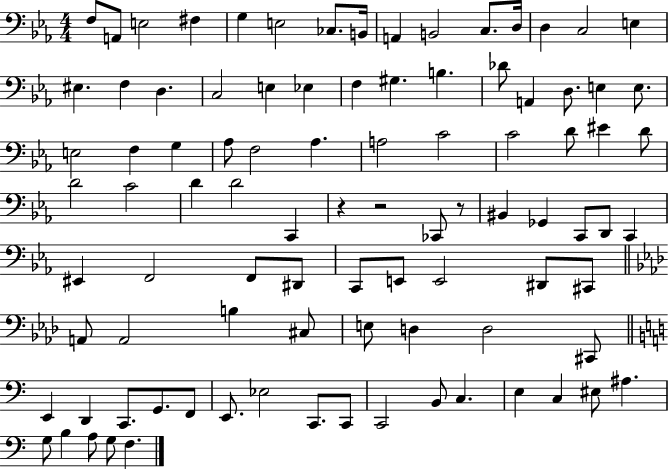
{
  \clef bass
  \numericTimeSignature
  \time 4/4
  \key ees \major
  f8 a,8 e2 fis4 | g4 e2 ces8. b,16 | a,4 b,2 c8. d16 | d4 c2 e4 | \break eis4. f4 d4. | c2 e4 ees4 | f4 gis4. b4. | des'8 a,4 d8. e4 e8. | \break e2 f4 g4 | aes8 f2 aes4. | a2 c'2 | c'2 d'8 eis'4 d'8 | \break d'2 c'2 | d'4 d'2 c,4 | r4 r2 ces,8 r8 | bis,4 ges,4 c,8 d,8 c,4 | \break eis,4 f,2 f,8 dis,8 | c,8 e,8 e,2 dis,8 cis,8 | \bar "||" \break \key f \minor a,8 a,2 b4 cis8 | e8 d4 d2 cis,8 | \bar "||" \break \key a \minor e,4 d,4 c,8. g,8. f,8 | e,8. ees2 c,8. c,8 | c,2 b,8 c4. | e4 c4 eis8 ais4. | \break g8 b4 a8 g8 f4. | \bar "|."
}